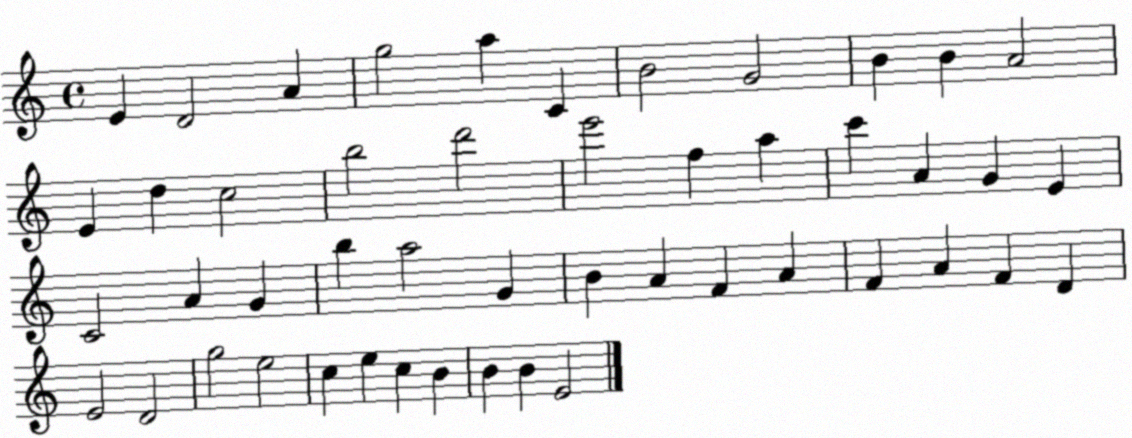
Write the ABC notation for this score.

X:1
T:
M:C
L:1/8
K:C
E2 D4 A2 | g4 a2 C2 | B4 G4 | B2 B2 A4 |
E2 d2 c4 | b4 d'4 | e'4 f2 a2 | c'2 A2 G2 E2 |
C4 A2 G2 | b2 a4 G2 | B2 A2 F2 A2 | F2 A2 F2 D2 |
E4 D4 | g4 e4 | c2 e2 c2 B2 | B2 B2 E4 |]